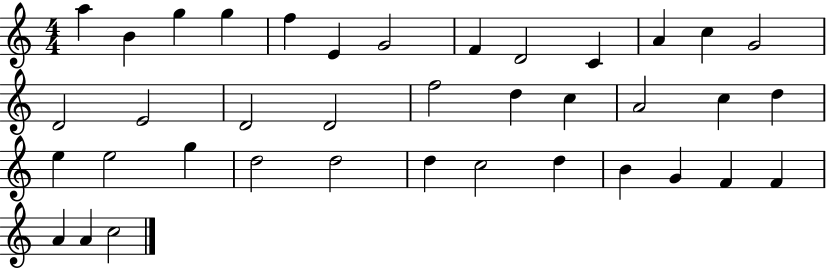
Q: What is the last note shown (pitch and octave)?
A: C5